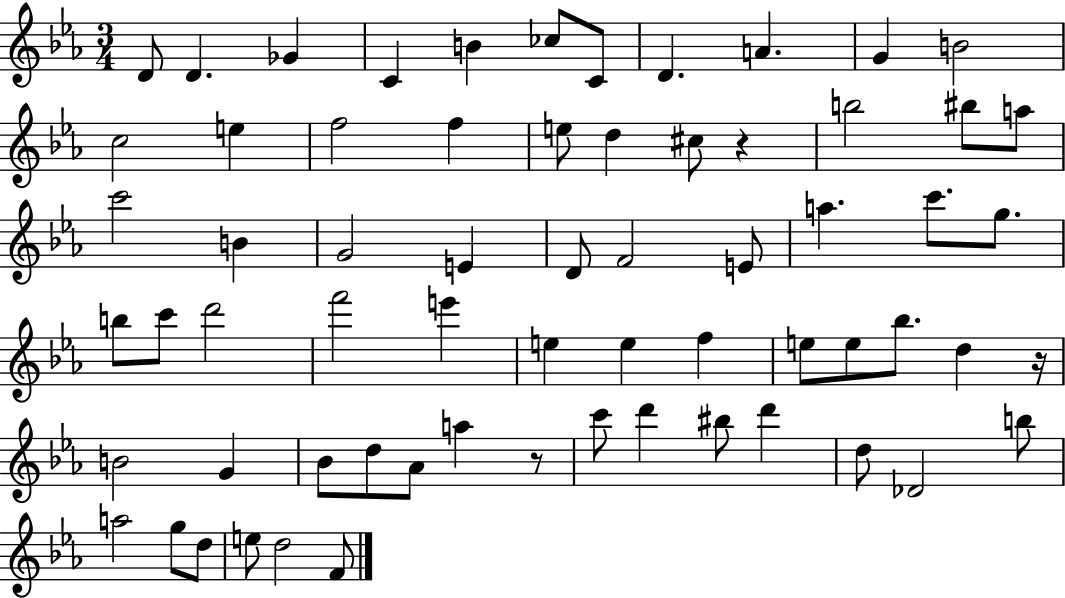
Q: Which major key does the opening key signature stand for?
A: Eb major